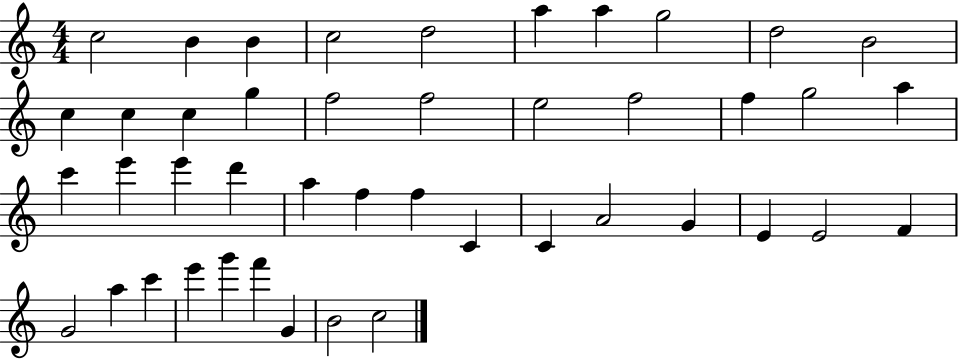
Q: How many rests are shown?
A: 0